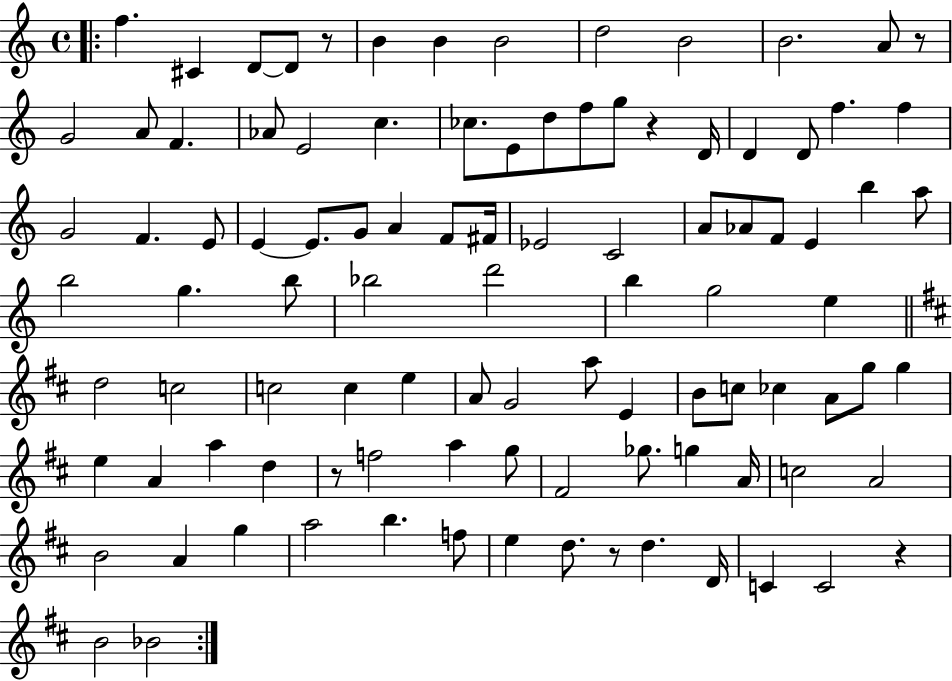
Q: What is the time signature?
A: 4/4